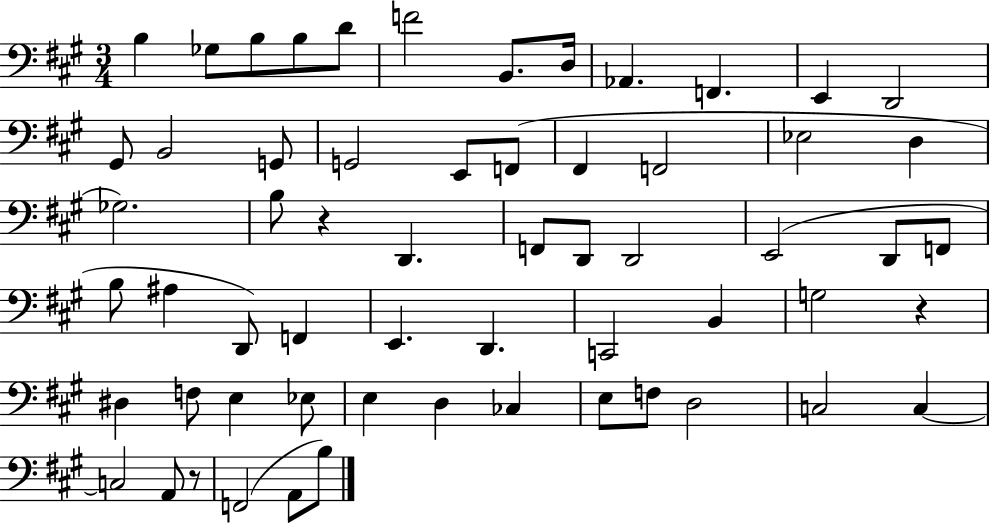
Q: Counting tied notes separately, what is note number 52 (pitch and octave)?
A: C3